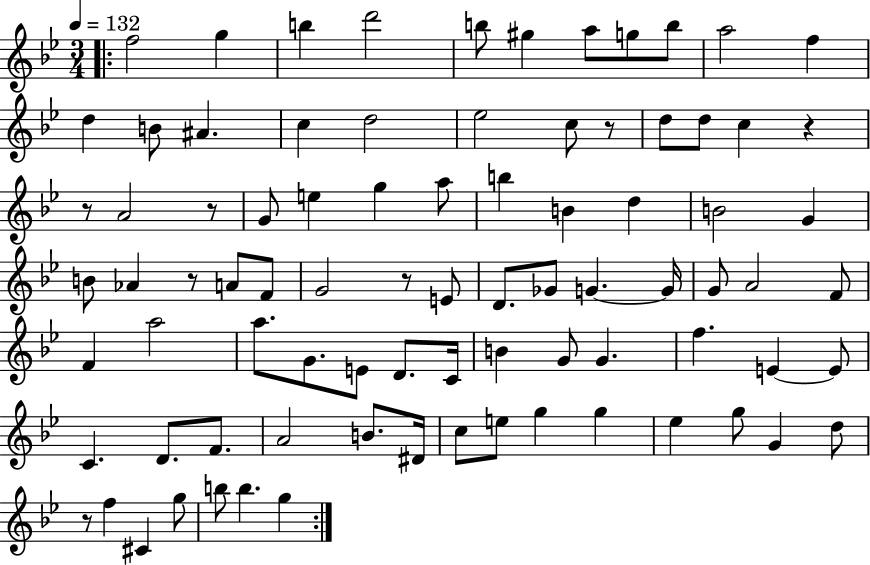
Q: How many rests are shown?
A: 7